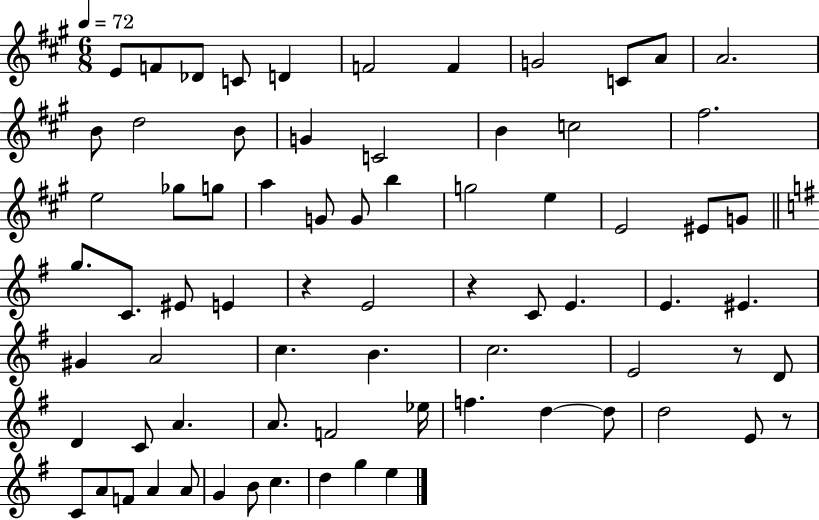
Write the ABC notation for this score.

X:1
T:
M:6/8
L:1/8
Q:1/4=72
K:A
E =F _D =C =D2 | =F4 =F2 | =G4 =C A | A6 |
B d4 B | =G2 =C4 | B2 =c4 | f6 |
e4 _g =g | a2 =G =G b2 | =g4 e2 | E4 ^E =G ||
K:G
g3/2 C3/2 ^E =E2 | z2 E4 | z2 C E3 | E3 ^E3 |
^G2 A4 | c3 B3 | c6 | E4 z D |
D2 C A3 | A3/2 =F4 _e/2 | =f3 d2- d | d4 E z |
C A =F A2 A | G2 B c3 | d2 g2 e2 |]